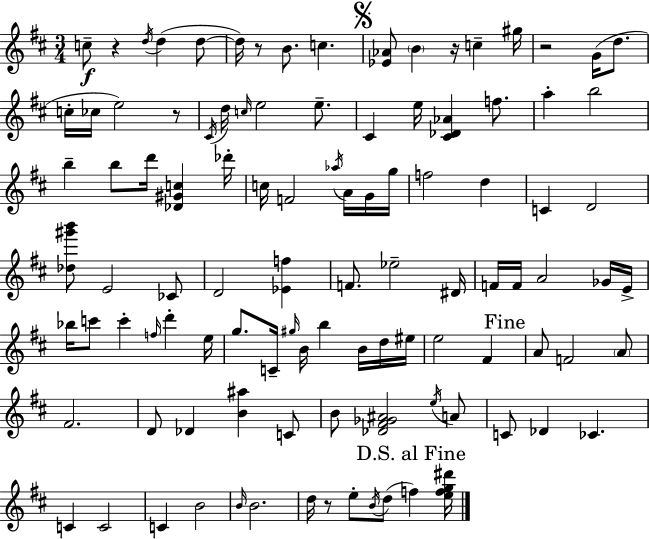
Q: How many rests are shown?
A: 6